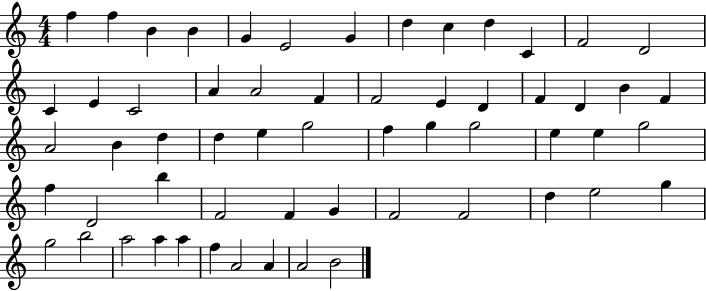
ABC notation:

X:1
T:
M:4/4
L:1/8
K:C
f2 f2 B2 B2 | G2 E4 G2 | d2 c2 d2 C2 | F4 D4 |
C2 E2 C4 | A2 A4 F2 | F4 E2 D2 | F2 D2 B2 F2 |
A4 B2 d2 | d2 e2 g4 | f2 g2 g4 | e2 e2 g4 |
f2 D4 b2 | F4 F2 G2 | F4 F4 | d2 e4 g2 |
g4 b4 | a4 a2 a2 | f2 A4 A2 | A4 B4 |]